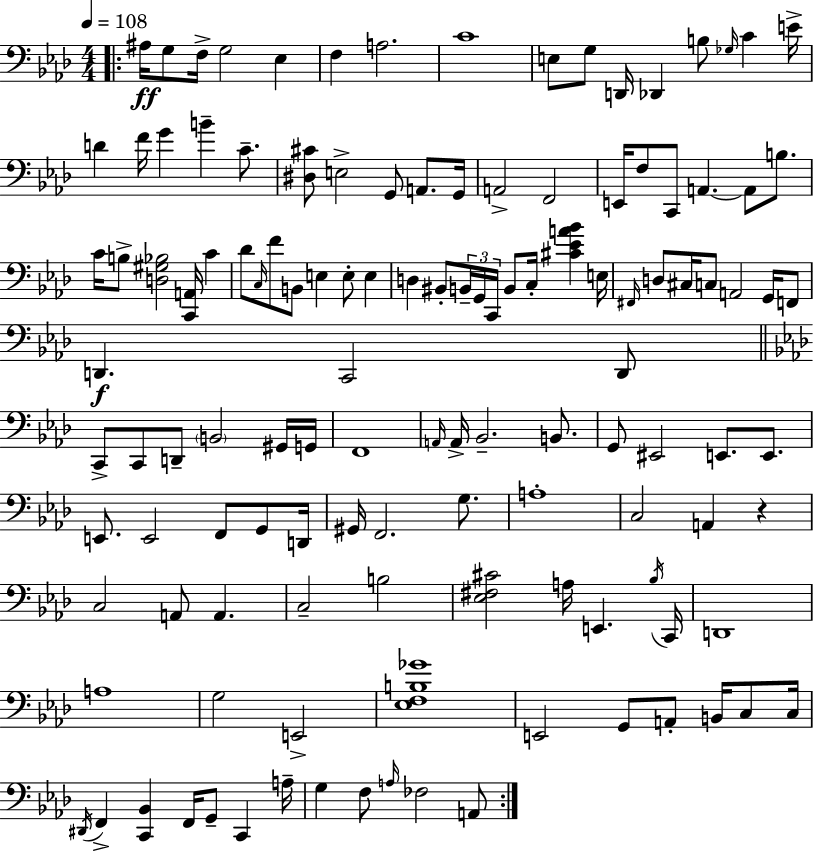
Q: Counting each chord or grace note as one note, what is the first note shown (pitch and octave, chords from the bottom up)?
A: A#3